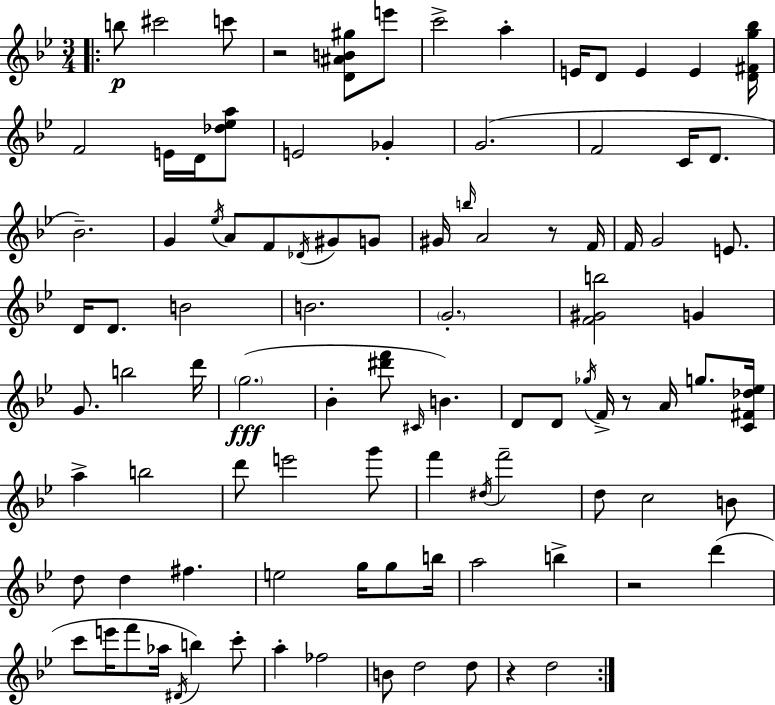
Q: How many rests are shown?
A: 5